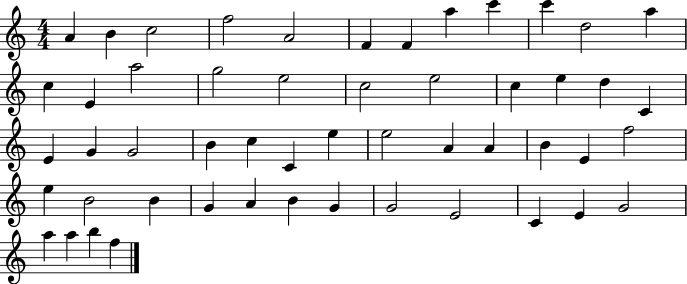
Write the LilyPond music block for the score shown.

{
  \clef treble
  \numericTimeSignature
  \time 4/4
  \key c \major
  a'4 b'4 c''2 | f''2 a'2 | f'4 f'4 a''4 c'''4 | c'''4 d''2 a''4 | \break c''4 e'4 a''2 | g''2 e''2 | c''2 e''2 | c''4 e''4 d''4 c'4 | \break e'4 g'4 g'2 | b'4 c''4 c'4 e''4 | e''2 a'4 a'4 | b'4 e'4 f''2 | \break e''4 b'2 b'4 | g'4 a'4 b'4 g'4 | g'2 e'2 | c'4 e'4 g'2 | \break a''4 a''4 b''4 f''4 | \bar "|."
}